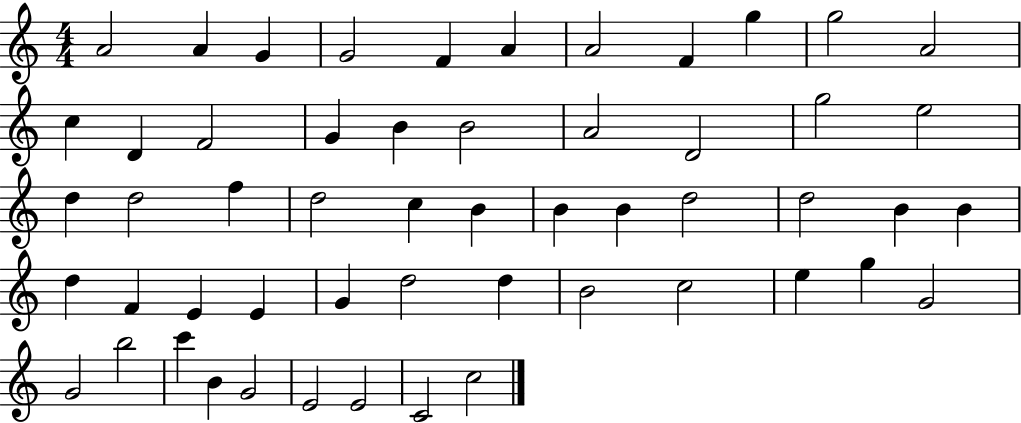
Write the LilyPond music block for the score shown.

{
  \clef treble
  \numericTimeSignature
  \time 4/4
  \key c \major
  a'2 a'4 g'4 | g'2 f'4 a'4 | a'2 f'4 g''4 | g''2 a'2 | \break c''4 d'4 f'2 | g'4 b'4 b'2 | a'2 d'2 | g''2 e''2 | \break d''4 d''2 f''4 | d''2 c''4 b'4 | b'4 b'4 d''2 | d''2 b'4 b'4 | \break d''4 f'4 e'4 e'4 | g'4 d''2 d''4 | b'2 c''2 | e''4 g''4 g'2 | \break g'2 b''2 | c'''4 b'4 g'2 | e'2 e'2 | c'2 c''2 | \break \bar "|."
}